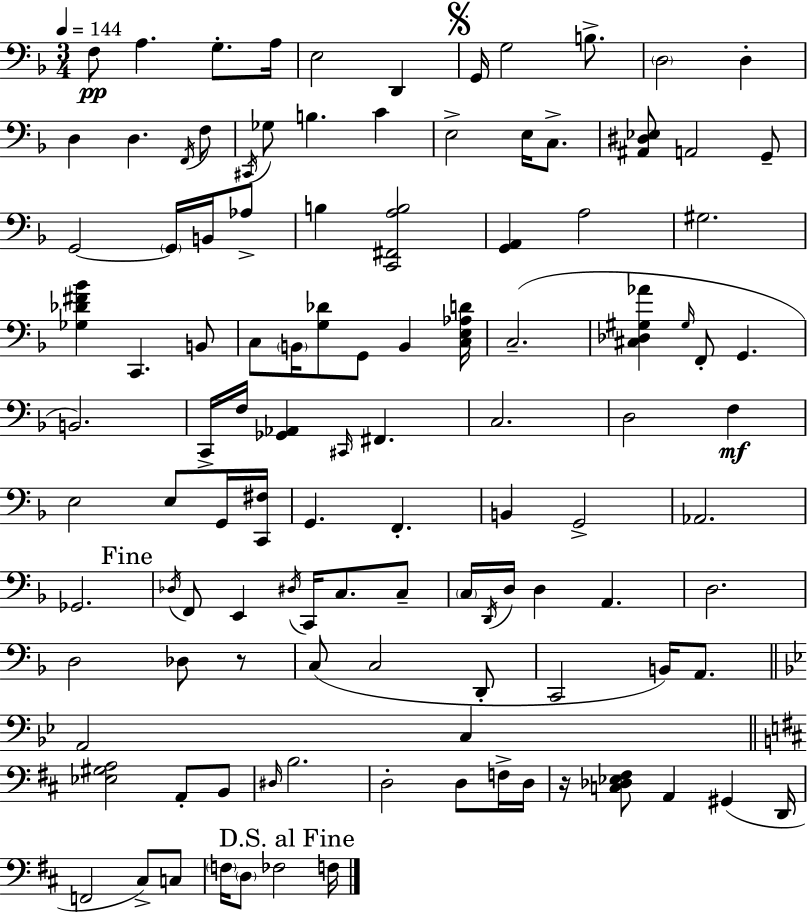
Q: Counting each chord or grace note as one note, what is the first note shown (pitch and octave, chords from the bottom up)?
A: F3